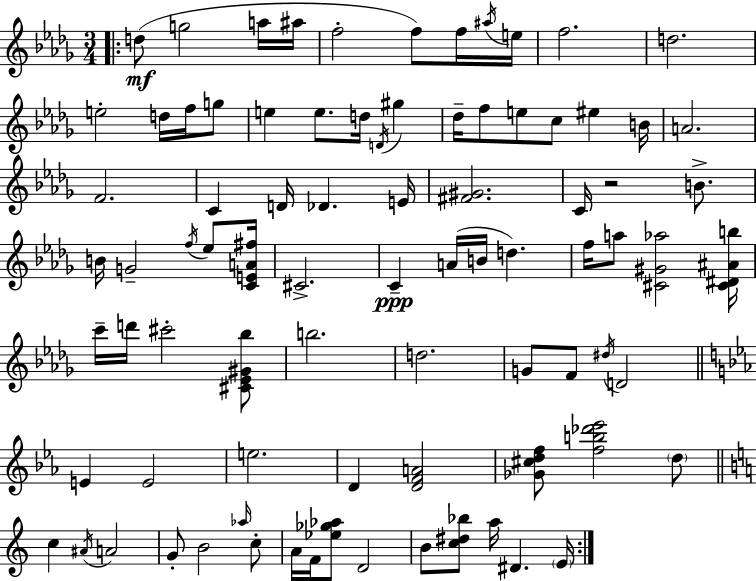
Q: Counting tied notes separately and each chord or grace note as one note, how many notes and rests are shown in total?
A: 84